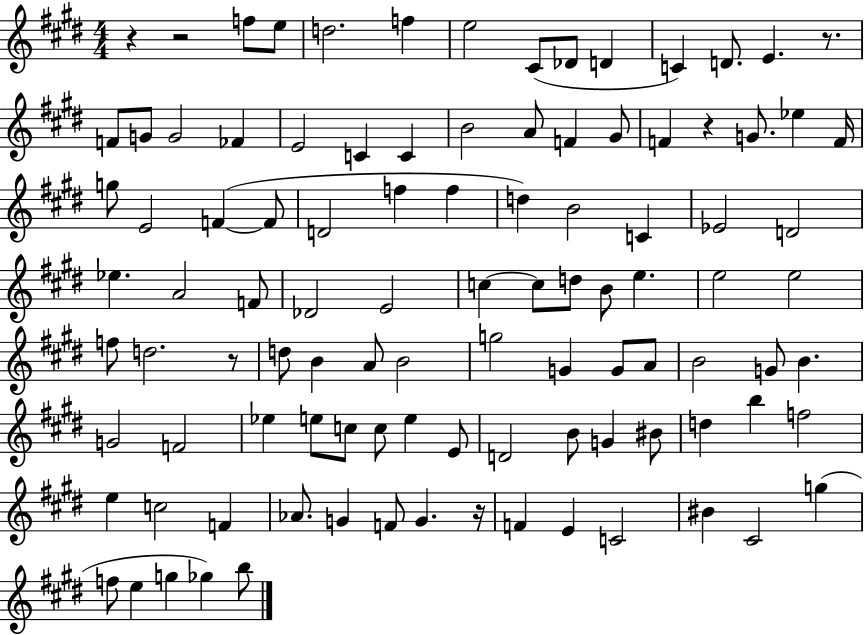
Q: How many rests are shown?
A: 6